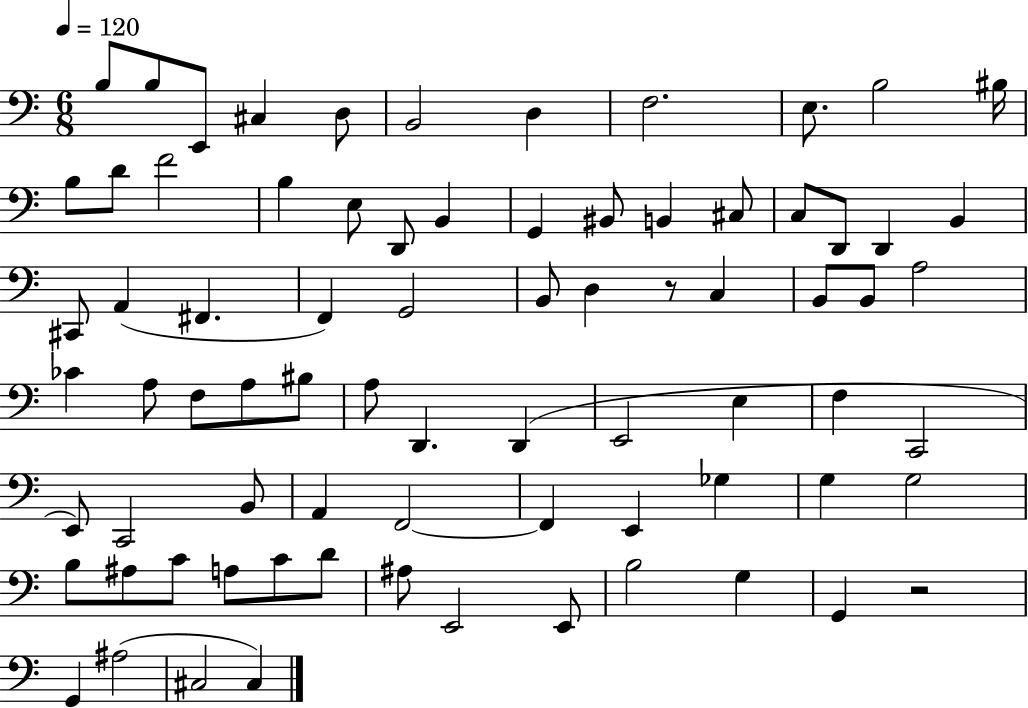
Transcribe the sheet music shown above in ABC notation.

X:1
T:
M:6/8
L:1/8
Q:1/4=120
K:C clef=bass
B, B, E,, ^C,2 D, | B,,4 D,2 | F,6 | E,3/2 B,4 ^B,/2 |
B, D F4 | B,2 E, D,, B,,2 | G,,2 ^B,, =B,,2 ^C, | C, D,, D,,2 B,,2 |
^C,, (A,,2 ^F,,3 | F,,2) G,,4 | B,, D,2 z C,2 | B,, B,, A,4 |
_C2 A, F, A, ^B, | A, D,,3 (D,,2 | E,,4 E,2 | F,2 C,,4 |
E,,) C,,4 B,, | A,,2 F,,4- | F,,2 E,,2 _G,2 | G,2 G,4 |
B, ^A, C =A, C D | ^A, E,,4 E,, | B,4 G,2 | G,,2 z4 |
G,,2 (^A,4 | ^C,4 ^C,2) |]